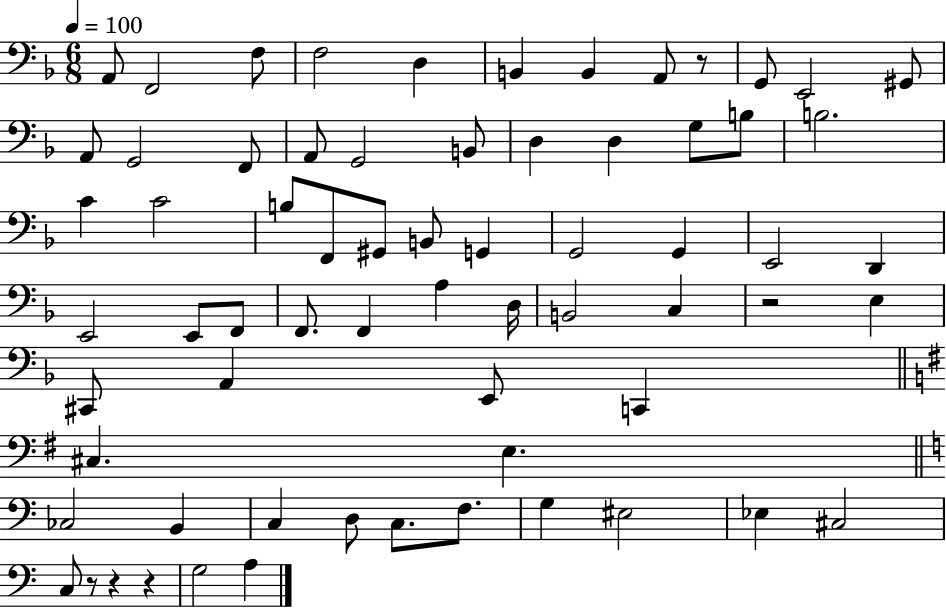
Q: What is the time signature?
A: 6/8